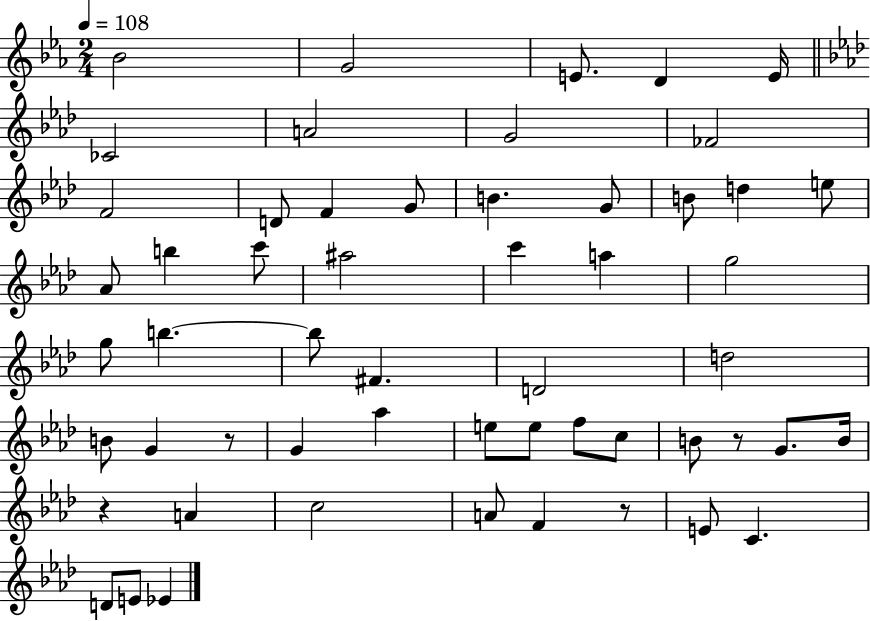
{
  \clef treble
  \numericTimeSignature
  \time 2/4
  \key ees \major
  \tempo 4 = 108
  bes'2 | g'2 | e'8. d'4 e'16 | \bar "||" \break \key aes \major ces'2 | a'2 | g'2 | fes'2 | \break f'2 | d'8 f'4 g'8 | b'4. g'8 | b'8 d''4 e''8 | \break aes'8 b''4 c'''8 | ais''2 | c'''4 a''4 | g''2 | \break g''8 b''4.~ | b''8 fis'4. | d'2 | d''2 | \break b'8 g'4 r8 | g'4 aes''4 | e''8 e''8 f''8 c''8 | b'8 r8 g'8. b'16 | \break r4 a'4 | c''2 | a'8 f'4 r8 | e'8 c'4. | \break d'8 e'8 ees'4 | \bar "|."
}